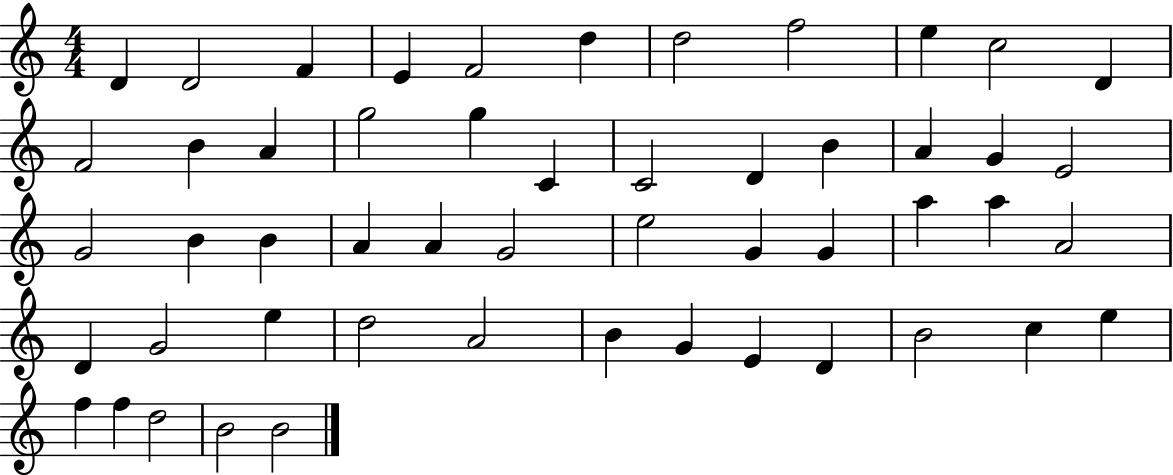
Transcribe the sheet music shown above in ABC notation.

X:1
T:
M:4/4
L:1/8
K:C
D2 D4 F2 | E2 F4 d2 | d4 f4 | e2 c4 D2 |
F4 B2 A2 | g4 g2 C2 | C4 D2 B2 | A2 G2 E4 |
G4 B2 B2 | A2 A2 G4 | e4 G2 G2 | a2 a2 A4 |
D2 G4 e2 | d4 A4 | B2 G2 E2 D2 | B4 c2 e2 |
f2 f2 d4 | B4 B4 |]